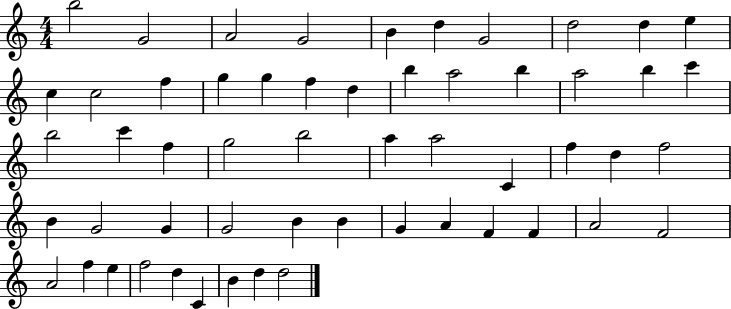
B5/h G4/h A4/h G4/h B4/q D5/q G4/h D5/h D5/q E5/q C5/q C5/h F5/q G5/q G5/q F5/q D5/q B5/q A5/h B5/q A5/h B5/q C6/q B5/h C6/q F5/q G5/h B5/h A5/q A5/h C4/q F5/q D5/q F5/h B4/q G4/h G4/q G4/h B4/q B4/q G4/q A4/q F4/q F4/q A4/h F4/h A4/h F5/q E5/q F5/h D5/q C4/q B4/q D5/q D5/h